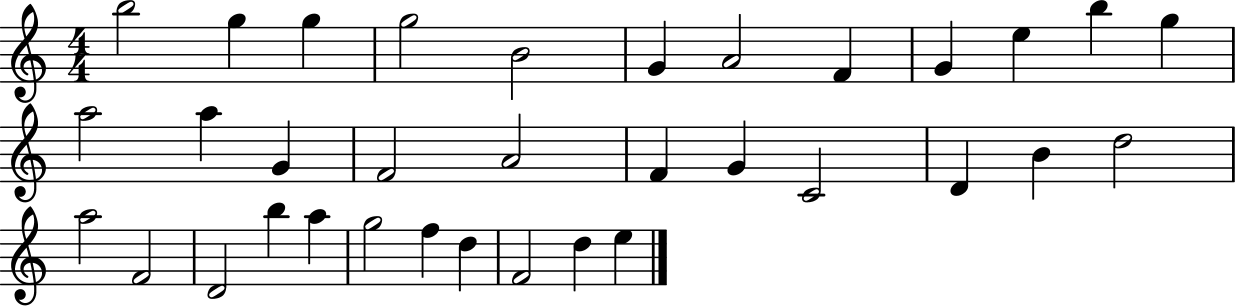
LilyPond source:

{
  \clef treble
  \numericTimeSignature
  \time 4/4
  \key c \major
  b''2 g''4 g''4 | g''2 b'2 | g'4 a'2 f'4 | g'4 e''4 b''4 g''4 | \break a''2 a''4 g'4 | f'2 a'2 | f'4 g'4 c'2 | d'4 b'4 d''2 | \break a''2 f'2 | d'2 b''4 a''4 | g''2 f''4 d''4 | f'2 d''4 e''4 | \break \bar "|."
}